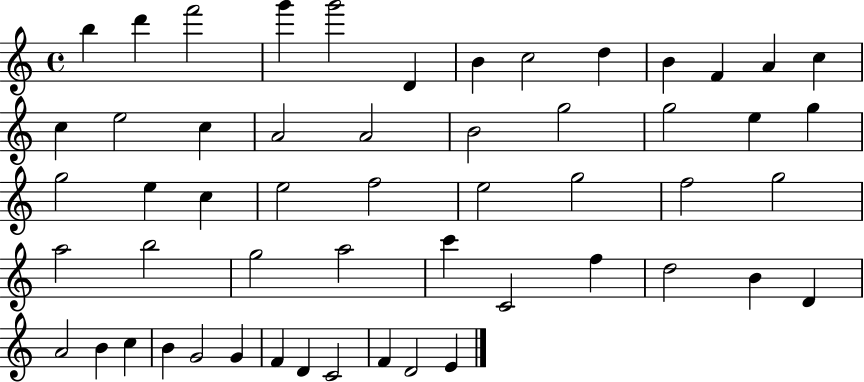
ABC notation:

X:1
T:
M:C
L:1/8
K:C
b2 d'2 f'4 | g'2 g'4 D2 | B2 c4 d2 | B2 F2 A2 c2 |
c2 e4 c2 | A4 A4 | B4 g4 | g4 e2 g2 |
g4 e2 c2 | e4 f4 | e4 g4 | f4 g4 |
a4 b4 | g4 a4 | c'2 C4 f2 | d4 B2 D2 |
A4 B2 c2 | B2 G4 G2 | F2 D2 C4 | F2 D4 E2 |]